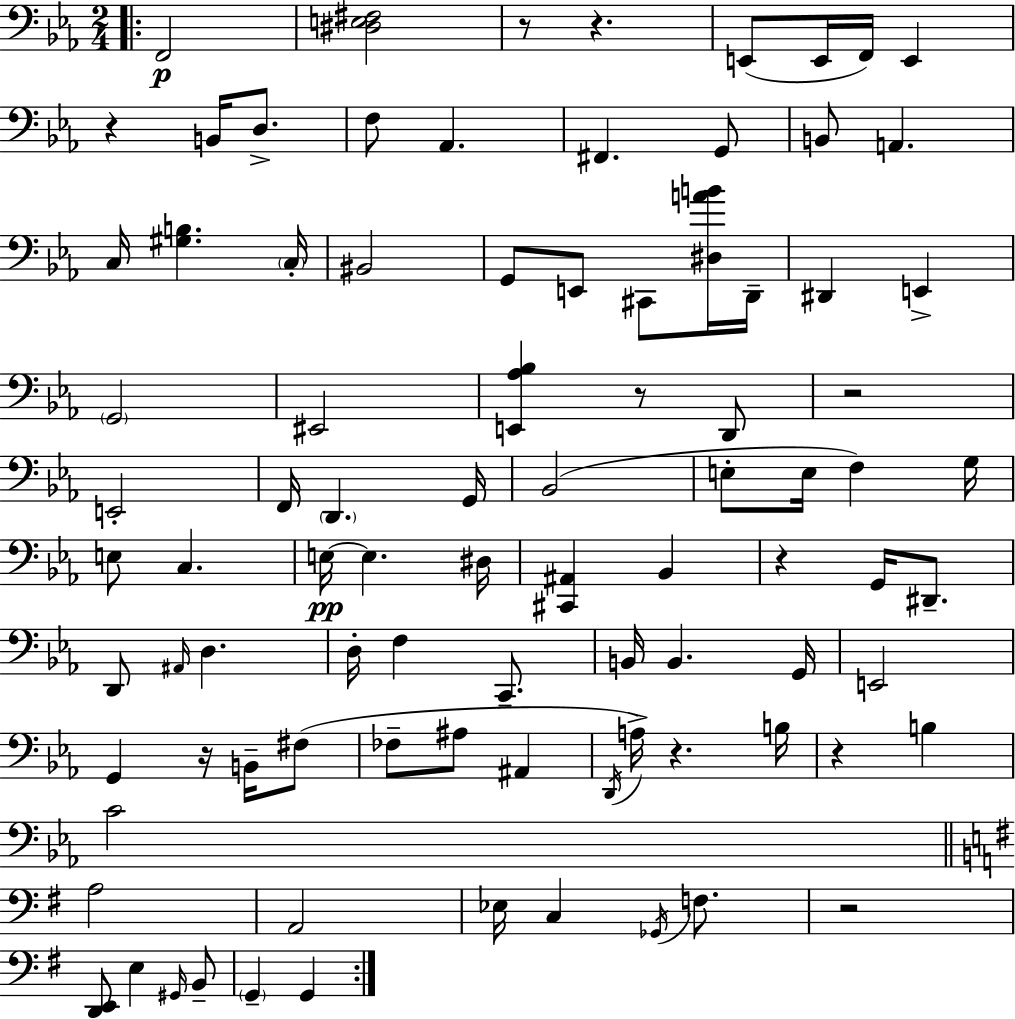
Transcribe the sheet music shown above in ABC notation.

X:1
T:
M:2/4
L:1/8
K:Eb clef=bass
|: !p!F,,4 | [^D,=E,^F,]4 | z z3 | (=E,, =E,,/2 F,,/2) =E,,2 |
z2 =B,,/2 !accent!D,3/2 | F, A,,3 | ^F,,3 G,, | =B,, =A,,3 |
C,/2 [^G,=B,]3 .C,/2 | ^B,,4 | G,, =E,, ^C,, [^D,=A=B]/2 !tenuto!=D,,/2 | ^D,,2 !accent!=E,,2 |
G,,4 | ^E,,4 | [=E,,A,B,]2 z D,, | z4 |
.=E,,4 | F,,/2 D,,3 G,,/2 | (B,,4 | .=E, =E,/2 F,2) G,/2 |
=E, C,3 | !pp!=E,/2- =E,3 ^D,/2 | [^C,,^A,,]2 B,,2 | z2 G,,/2 !tenuto!^D,,3/2 |
D,, {^A,,/2} D,3 | .D,/2 F,2 !tenuto!C,,3/2 | =B,,/2 =B,,3 G,,/2 | =E,,4 |
G,,2 z/2 !tenuto!=B,,/2 (^F, | !tenuto!_F, ^A, ^A,,2 | {/D,,/2} !accent!=A,/2) z3 =B,/2 | z2 =B,2 |
C4 ||
K:G clef=bass
A,4 | A,,4 | _E,/2 C,2 {/_G,,/2} =F,3/2 | z4 |
[D,,E,,] E,2 {^G,,/2} !tenuto!B,, | !tenuto!G,,2 G,,2 :|